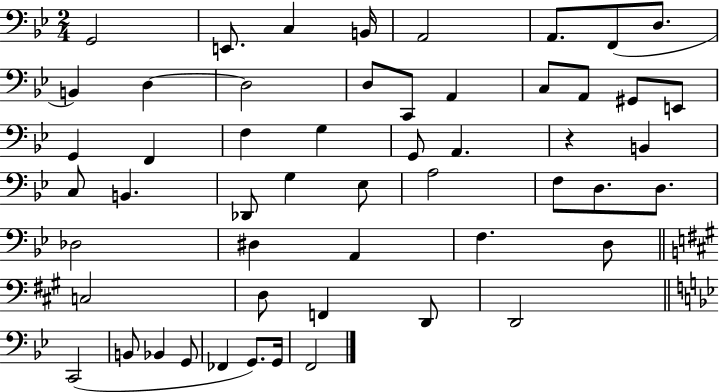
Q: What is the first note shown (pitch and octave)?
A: G2